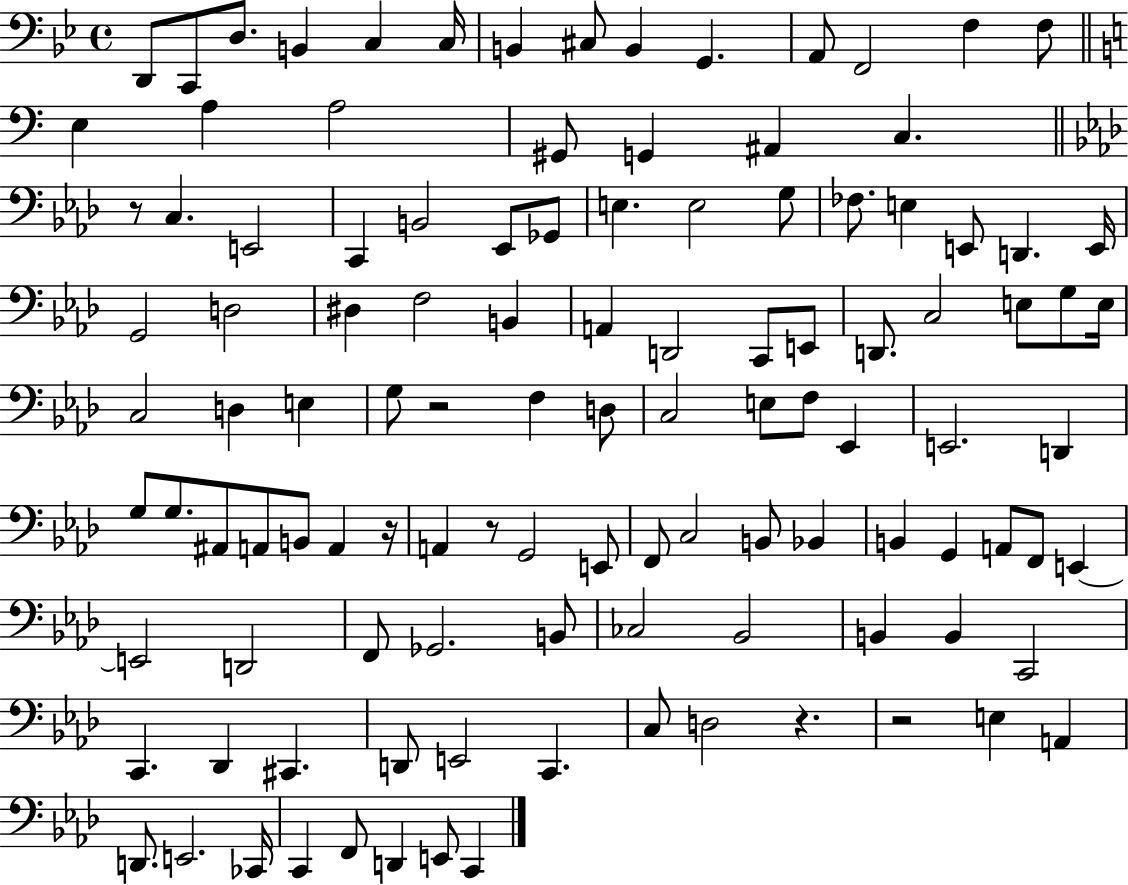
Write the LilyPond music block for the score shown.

{
  \clef bass
  \time 4/4
  \defaultTimeSignature
  \key bes \major
  d,8 c,8 d8. b,4 c4 c16 | b,4 cis8 b,4 g,4. | a,8 f,2 f4 f8 | \bar "||" \break \key a \minor e4 a4 a2 | gis,8 g,4 ais,4 c4. | \bar "||" \break \key aes \major r8 c4. e,2 | c,4 b,2 ees,8 ges,8 | e4. e2 g8 | fes8. e4 e,8 d,4. e,16 | \break g,2 d2 | dis4 f2 b,4 | a,4 d,2 c,8 e,8 | d,8. c2 e8 g8 e16 | \break c2 d4 e4 | g8 r2 f4 d8 | c2 e8 f8 ees,4 | e,2. d,4 | \break g8 g8. ais,8 a,8 b,8 a,4 r16 | a,4 r8 g,2 e,8 | f,8 c2 b,8 bes,4 | b,4 g,4 a,8 f,8 e,4~ | \break e,2 d,2 | f,8 ges,2. b,8 | ces2 bes,2 | b,4 b,4 c,2 | \break c,4. des,4 cis,4. | d,8 e,2 c,4. | c8 d2 r4. | r2 e4 a,4 | \break d,8. e,2. ces,16 | c,4 f,8 d,4 e,8 c,4 | \bar "|."
}